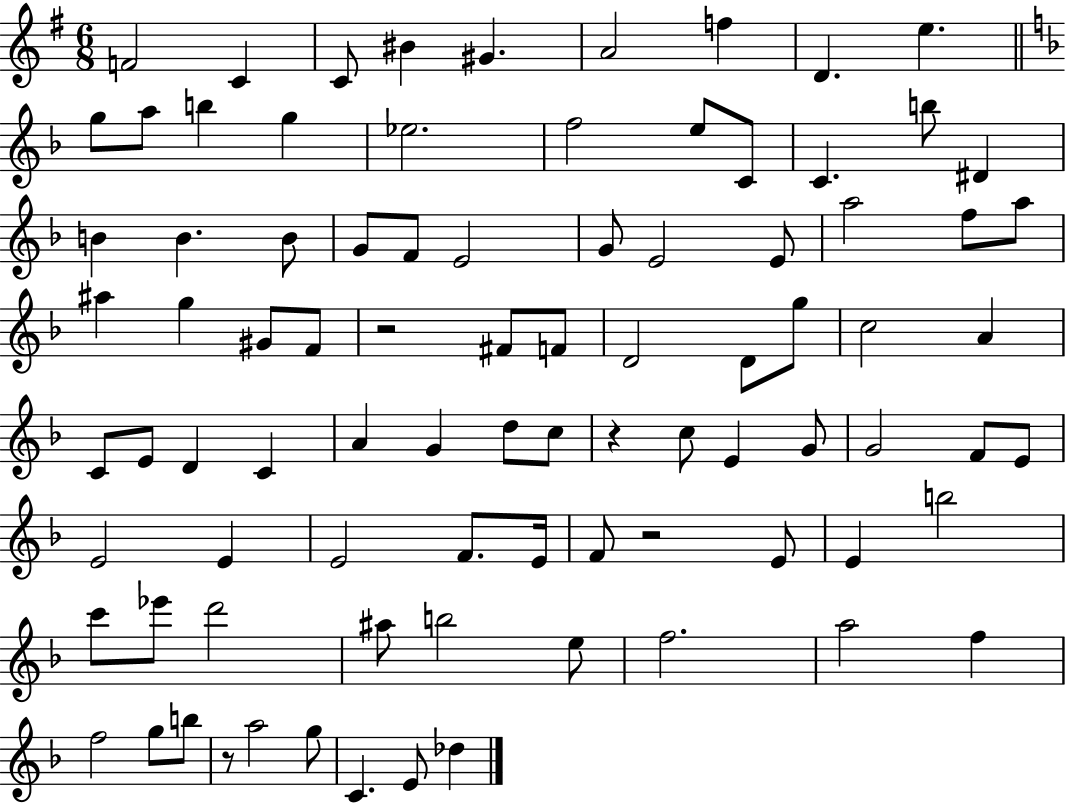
F4/h C4/q C4/e B#4/q G#4/q. A4/h F5/q D4/q. E5/q. G5/e A5/e B5/q G5/q Eb5/h. F5/h E5/e C4/e C4/q. B5/e D#4/q B4/q B4/q. B4/e G4/e F4/e E4/h G4/e E4/h E4/e A5/h F5/e A5/e A#5/q G5/q G#4/e F4/e R/h F#4/e F4/e D4/h D4/e G5/e C5/h A4/q C4/e E4/e D4/q C4/q A4/q G4/q D5/e C5/e R/q C5/e E4/q G4/e G4/h F4/e E4/e E4/h E4/q E4/h F4/e. E4/s F4/e R/h E4/e E4/q B5/h C6/e Eb6/e D6/h A#5/e B5/h E5/e F5/h. A5/h F5/q F5/h G5/e B5/e R/e A5/h G5/e C4/q. E4/e Db5/q